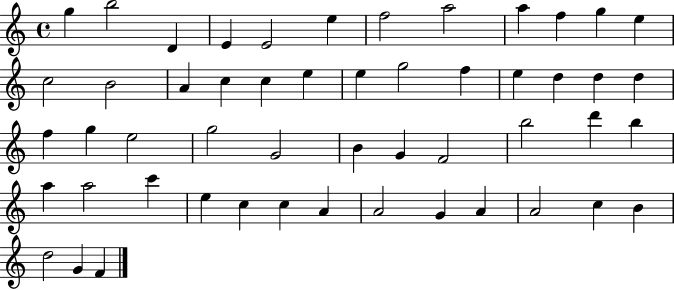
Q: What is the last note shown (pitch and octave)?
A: F4